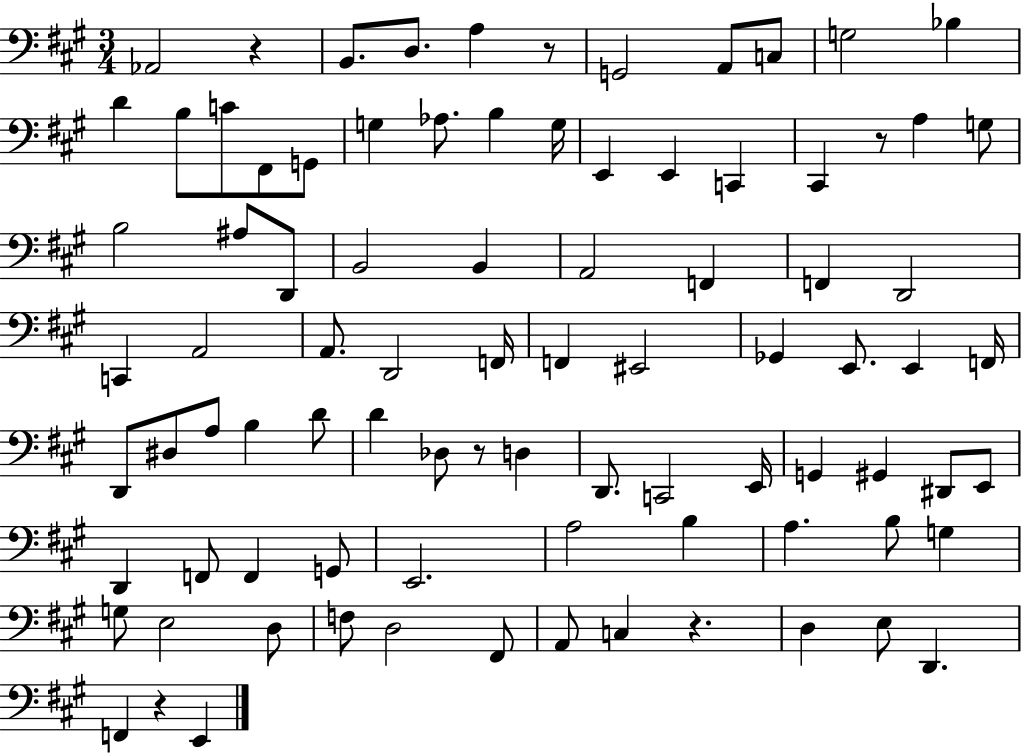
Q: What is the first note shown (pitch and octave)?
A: Ab2